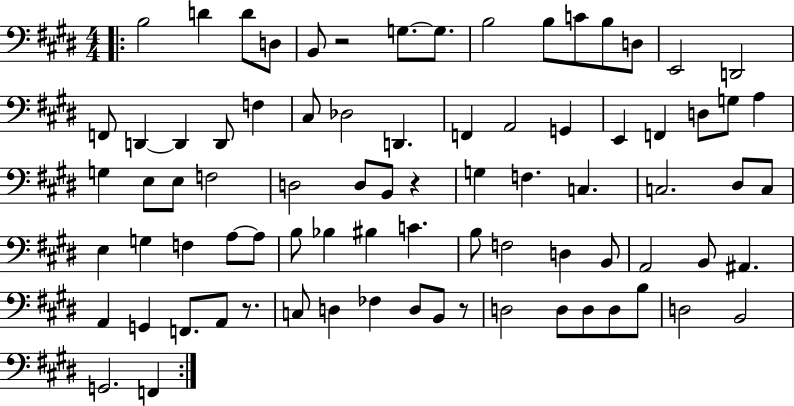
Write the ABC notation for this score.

X:1
T:
M:4/4
L:1/8
K:E clef=bass
|: B,4 =D2 =D =D, | B,, z4 =G,3/2- =G,3/2 | B,4 B, =C B, =D, | E,,4 =D,,4 |
=F,, =D,,2- =D,,2 =D,, =F,2 | C, _D,4 =D,,3 | =F,,2 A,,4 =G,,2 | E,,2 =F,,2 =D, =G, A,2 |
=G,2 E, E, =F,4 | =D,4 =D, B,, z2 | =G,2 =F,3 =C,3 | =C,6 D, =C, |
E,2 =G,2 =F,2 A,- A, | B, _B,2 ^B,2 =C3 | B, =F,4 =D,2 B,, | A,,4 B,, ^A,,3 |
A,,2 =G,,2 =F,,3/2 A,, z3/2 | =C, =D,2 _F,2 =D, B,, z | =D,4 =D, =D, =D, B, | =D,4 B,,4 |
=G,,6 =F,,2 :|